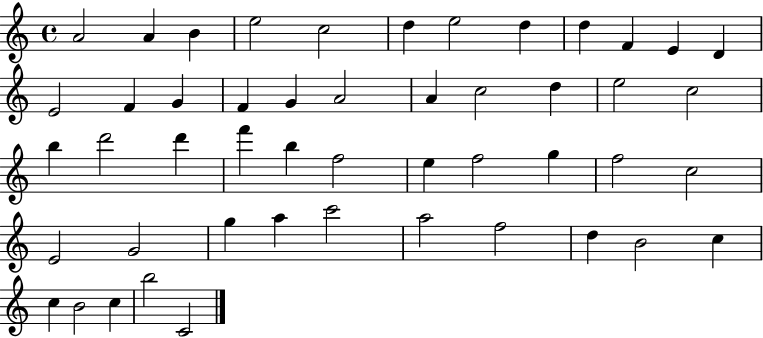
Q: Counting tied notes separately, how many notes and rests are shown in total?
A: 49